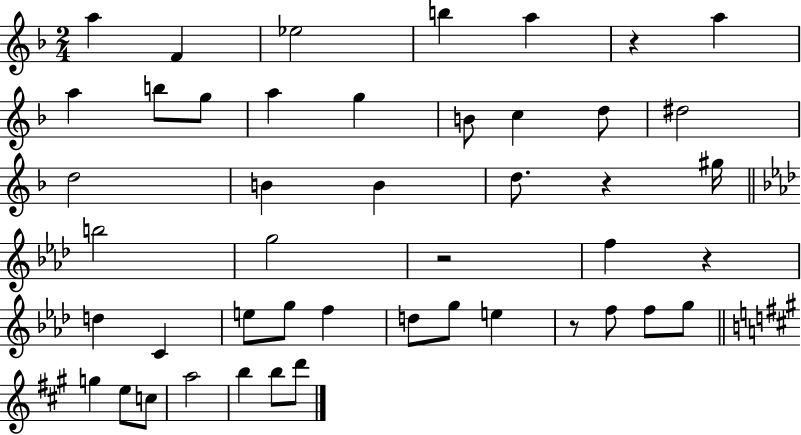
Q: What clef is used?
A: treble